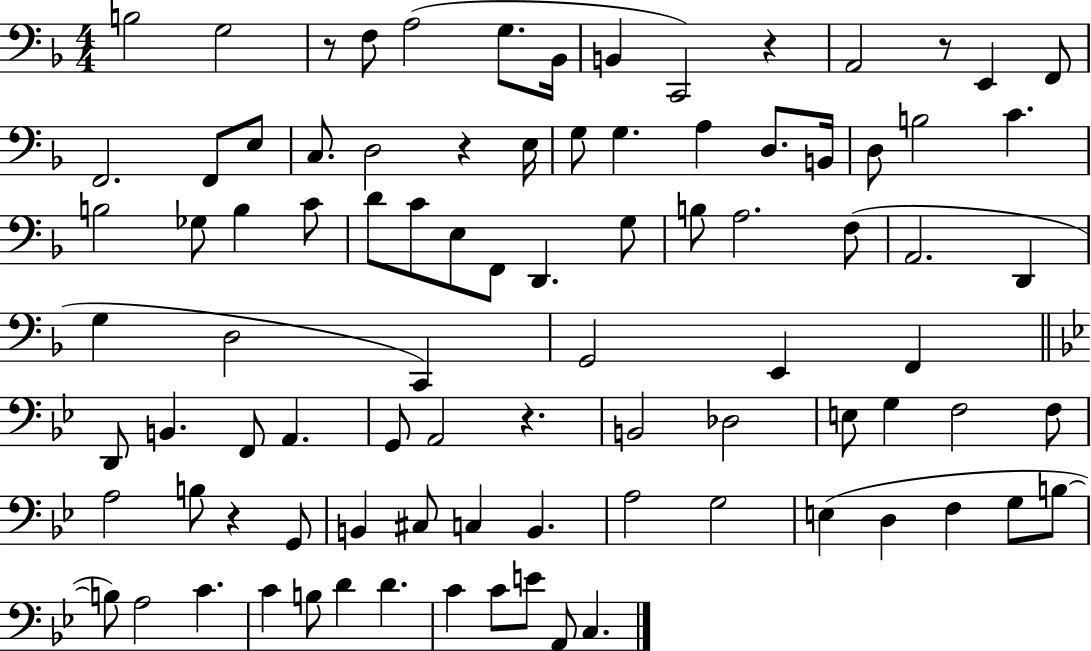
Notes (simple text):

B3/h G3/h R/e F3/e A3/h G3/e. Bb2/s B2/q C2/h R/q A2/h R/e E2/q F2/e F2/h. F2/e E3/e C3/e. D3/h R/q E3/s G3/e G3/q. A3/q D3/e. B2/s D3/e B3/h C4/q. B3/h Gb3/e B3/q C4/e D4/e C4/e E3/e F2/e D2/q. G3/e B3/e A3/h. F3/e A2/h. D2/q G3/q D3/h C2/q G2/h E2/q F2/q D2/e B2/q. F2/e A2/q. G2/e A2/h R/q. B2/h Db3/h E3/e G3/q F3/h F3/e A3/h B3/e R/q G2/e B2/q C#3/e C3/q B2/q. A3/h G3/h E3/q D3/q F3/q G3/e B3/e B3/e A3/h C4/q. C4/q B3/e D4/q D4/q. C4/q C4/e E4/e A2/e C3/q.